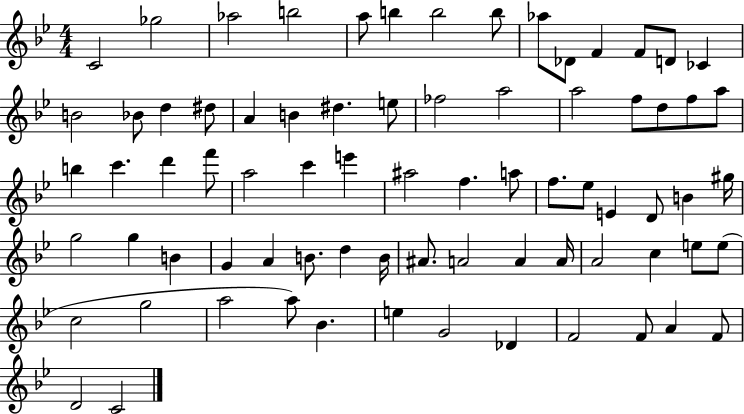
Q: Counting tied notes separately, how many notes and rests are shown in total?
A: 75